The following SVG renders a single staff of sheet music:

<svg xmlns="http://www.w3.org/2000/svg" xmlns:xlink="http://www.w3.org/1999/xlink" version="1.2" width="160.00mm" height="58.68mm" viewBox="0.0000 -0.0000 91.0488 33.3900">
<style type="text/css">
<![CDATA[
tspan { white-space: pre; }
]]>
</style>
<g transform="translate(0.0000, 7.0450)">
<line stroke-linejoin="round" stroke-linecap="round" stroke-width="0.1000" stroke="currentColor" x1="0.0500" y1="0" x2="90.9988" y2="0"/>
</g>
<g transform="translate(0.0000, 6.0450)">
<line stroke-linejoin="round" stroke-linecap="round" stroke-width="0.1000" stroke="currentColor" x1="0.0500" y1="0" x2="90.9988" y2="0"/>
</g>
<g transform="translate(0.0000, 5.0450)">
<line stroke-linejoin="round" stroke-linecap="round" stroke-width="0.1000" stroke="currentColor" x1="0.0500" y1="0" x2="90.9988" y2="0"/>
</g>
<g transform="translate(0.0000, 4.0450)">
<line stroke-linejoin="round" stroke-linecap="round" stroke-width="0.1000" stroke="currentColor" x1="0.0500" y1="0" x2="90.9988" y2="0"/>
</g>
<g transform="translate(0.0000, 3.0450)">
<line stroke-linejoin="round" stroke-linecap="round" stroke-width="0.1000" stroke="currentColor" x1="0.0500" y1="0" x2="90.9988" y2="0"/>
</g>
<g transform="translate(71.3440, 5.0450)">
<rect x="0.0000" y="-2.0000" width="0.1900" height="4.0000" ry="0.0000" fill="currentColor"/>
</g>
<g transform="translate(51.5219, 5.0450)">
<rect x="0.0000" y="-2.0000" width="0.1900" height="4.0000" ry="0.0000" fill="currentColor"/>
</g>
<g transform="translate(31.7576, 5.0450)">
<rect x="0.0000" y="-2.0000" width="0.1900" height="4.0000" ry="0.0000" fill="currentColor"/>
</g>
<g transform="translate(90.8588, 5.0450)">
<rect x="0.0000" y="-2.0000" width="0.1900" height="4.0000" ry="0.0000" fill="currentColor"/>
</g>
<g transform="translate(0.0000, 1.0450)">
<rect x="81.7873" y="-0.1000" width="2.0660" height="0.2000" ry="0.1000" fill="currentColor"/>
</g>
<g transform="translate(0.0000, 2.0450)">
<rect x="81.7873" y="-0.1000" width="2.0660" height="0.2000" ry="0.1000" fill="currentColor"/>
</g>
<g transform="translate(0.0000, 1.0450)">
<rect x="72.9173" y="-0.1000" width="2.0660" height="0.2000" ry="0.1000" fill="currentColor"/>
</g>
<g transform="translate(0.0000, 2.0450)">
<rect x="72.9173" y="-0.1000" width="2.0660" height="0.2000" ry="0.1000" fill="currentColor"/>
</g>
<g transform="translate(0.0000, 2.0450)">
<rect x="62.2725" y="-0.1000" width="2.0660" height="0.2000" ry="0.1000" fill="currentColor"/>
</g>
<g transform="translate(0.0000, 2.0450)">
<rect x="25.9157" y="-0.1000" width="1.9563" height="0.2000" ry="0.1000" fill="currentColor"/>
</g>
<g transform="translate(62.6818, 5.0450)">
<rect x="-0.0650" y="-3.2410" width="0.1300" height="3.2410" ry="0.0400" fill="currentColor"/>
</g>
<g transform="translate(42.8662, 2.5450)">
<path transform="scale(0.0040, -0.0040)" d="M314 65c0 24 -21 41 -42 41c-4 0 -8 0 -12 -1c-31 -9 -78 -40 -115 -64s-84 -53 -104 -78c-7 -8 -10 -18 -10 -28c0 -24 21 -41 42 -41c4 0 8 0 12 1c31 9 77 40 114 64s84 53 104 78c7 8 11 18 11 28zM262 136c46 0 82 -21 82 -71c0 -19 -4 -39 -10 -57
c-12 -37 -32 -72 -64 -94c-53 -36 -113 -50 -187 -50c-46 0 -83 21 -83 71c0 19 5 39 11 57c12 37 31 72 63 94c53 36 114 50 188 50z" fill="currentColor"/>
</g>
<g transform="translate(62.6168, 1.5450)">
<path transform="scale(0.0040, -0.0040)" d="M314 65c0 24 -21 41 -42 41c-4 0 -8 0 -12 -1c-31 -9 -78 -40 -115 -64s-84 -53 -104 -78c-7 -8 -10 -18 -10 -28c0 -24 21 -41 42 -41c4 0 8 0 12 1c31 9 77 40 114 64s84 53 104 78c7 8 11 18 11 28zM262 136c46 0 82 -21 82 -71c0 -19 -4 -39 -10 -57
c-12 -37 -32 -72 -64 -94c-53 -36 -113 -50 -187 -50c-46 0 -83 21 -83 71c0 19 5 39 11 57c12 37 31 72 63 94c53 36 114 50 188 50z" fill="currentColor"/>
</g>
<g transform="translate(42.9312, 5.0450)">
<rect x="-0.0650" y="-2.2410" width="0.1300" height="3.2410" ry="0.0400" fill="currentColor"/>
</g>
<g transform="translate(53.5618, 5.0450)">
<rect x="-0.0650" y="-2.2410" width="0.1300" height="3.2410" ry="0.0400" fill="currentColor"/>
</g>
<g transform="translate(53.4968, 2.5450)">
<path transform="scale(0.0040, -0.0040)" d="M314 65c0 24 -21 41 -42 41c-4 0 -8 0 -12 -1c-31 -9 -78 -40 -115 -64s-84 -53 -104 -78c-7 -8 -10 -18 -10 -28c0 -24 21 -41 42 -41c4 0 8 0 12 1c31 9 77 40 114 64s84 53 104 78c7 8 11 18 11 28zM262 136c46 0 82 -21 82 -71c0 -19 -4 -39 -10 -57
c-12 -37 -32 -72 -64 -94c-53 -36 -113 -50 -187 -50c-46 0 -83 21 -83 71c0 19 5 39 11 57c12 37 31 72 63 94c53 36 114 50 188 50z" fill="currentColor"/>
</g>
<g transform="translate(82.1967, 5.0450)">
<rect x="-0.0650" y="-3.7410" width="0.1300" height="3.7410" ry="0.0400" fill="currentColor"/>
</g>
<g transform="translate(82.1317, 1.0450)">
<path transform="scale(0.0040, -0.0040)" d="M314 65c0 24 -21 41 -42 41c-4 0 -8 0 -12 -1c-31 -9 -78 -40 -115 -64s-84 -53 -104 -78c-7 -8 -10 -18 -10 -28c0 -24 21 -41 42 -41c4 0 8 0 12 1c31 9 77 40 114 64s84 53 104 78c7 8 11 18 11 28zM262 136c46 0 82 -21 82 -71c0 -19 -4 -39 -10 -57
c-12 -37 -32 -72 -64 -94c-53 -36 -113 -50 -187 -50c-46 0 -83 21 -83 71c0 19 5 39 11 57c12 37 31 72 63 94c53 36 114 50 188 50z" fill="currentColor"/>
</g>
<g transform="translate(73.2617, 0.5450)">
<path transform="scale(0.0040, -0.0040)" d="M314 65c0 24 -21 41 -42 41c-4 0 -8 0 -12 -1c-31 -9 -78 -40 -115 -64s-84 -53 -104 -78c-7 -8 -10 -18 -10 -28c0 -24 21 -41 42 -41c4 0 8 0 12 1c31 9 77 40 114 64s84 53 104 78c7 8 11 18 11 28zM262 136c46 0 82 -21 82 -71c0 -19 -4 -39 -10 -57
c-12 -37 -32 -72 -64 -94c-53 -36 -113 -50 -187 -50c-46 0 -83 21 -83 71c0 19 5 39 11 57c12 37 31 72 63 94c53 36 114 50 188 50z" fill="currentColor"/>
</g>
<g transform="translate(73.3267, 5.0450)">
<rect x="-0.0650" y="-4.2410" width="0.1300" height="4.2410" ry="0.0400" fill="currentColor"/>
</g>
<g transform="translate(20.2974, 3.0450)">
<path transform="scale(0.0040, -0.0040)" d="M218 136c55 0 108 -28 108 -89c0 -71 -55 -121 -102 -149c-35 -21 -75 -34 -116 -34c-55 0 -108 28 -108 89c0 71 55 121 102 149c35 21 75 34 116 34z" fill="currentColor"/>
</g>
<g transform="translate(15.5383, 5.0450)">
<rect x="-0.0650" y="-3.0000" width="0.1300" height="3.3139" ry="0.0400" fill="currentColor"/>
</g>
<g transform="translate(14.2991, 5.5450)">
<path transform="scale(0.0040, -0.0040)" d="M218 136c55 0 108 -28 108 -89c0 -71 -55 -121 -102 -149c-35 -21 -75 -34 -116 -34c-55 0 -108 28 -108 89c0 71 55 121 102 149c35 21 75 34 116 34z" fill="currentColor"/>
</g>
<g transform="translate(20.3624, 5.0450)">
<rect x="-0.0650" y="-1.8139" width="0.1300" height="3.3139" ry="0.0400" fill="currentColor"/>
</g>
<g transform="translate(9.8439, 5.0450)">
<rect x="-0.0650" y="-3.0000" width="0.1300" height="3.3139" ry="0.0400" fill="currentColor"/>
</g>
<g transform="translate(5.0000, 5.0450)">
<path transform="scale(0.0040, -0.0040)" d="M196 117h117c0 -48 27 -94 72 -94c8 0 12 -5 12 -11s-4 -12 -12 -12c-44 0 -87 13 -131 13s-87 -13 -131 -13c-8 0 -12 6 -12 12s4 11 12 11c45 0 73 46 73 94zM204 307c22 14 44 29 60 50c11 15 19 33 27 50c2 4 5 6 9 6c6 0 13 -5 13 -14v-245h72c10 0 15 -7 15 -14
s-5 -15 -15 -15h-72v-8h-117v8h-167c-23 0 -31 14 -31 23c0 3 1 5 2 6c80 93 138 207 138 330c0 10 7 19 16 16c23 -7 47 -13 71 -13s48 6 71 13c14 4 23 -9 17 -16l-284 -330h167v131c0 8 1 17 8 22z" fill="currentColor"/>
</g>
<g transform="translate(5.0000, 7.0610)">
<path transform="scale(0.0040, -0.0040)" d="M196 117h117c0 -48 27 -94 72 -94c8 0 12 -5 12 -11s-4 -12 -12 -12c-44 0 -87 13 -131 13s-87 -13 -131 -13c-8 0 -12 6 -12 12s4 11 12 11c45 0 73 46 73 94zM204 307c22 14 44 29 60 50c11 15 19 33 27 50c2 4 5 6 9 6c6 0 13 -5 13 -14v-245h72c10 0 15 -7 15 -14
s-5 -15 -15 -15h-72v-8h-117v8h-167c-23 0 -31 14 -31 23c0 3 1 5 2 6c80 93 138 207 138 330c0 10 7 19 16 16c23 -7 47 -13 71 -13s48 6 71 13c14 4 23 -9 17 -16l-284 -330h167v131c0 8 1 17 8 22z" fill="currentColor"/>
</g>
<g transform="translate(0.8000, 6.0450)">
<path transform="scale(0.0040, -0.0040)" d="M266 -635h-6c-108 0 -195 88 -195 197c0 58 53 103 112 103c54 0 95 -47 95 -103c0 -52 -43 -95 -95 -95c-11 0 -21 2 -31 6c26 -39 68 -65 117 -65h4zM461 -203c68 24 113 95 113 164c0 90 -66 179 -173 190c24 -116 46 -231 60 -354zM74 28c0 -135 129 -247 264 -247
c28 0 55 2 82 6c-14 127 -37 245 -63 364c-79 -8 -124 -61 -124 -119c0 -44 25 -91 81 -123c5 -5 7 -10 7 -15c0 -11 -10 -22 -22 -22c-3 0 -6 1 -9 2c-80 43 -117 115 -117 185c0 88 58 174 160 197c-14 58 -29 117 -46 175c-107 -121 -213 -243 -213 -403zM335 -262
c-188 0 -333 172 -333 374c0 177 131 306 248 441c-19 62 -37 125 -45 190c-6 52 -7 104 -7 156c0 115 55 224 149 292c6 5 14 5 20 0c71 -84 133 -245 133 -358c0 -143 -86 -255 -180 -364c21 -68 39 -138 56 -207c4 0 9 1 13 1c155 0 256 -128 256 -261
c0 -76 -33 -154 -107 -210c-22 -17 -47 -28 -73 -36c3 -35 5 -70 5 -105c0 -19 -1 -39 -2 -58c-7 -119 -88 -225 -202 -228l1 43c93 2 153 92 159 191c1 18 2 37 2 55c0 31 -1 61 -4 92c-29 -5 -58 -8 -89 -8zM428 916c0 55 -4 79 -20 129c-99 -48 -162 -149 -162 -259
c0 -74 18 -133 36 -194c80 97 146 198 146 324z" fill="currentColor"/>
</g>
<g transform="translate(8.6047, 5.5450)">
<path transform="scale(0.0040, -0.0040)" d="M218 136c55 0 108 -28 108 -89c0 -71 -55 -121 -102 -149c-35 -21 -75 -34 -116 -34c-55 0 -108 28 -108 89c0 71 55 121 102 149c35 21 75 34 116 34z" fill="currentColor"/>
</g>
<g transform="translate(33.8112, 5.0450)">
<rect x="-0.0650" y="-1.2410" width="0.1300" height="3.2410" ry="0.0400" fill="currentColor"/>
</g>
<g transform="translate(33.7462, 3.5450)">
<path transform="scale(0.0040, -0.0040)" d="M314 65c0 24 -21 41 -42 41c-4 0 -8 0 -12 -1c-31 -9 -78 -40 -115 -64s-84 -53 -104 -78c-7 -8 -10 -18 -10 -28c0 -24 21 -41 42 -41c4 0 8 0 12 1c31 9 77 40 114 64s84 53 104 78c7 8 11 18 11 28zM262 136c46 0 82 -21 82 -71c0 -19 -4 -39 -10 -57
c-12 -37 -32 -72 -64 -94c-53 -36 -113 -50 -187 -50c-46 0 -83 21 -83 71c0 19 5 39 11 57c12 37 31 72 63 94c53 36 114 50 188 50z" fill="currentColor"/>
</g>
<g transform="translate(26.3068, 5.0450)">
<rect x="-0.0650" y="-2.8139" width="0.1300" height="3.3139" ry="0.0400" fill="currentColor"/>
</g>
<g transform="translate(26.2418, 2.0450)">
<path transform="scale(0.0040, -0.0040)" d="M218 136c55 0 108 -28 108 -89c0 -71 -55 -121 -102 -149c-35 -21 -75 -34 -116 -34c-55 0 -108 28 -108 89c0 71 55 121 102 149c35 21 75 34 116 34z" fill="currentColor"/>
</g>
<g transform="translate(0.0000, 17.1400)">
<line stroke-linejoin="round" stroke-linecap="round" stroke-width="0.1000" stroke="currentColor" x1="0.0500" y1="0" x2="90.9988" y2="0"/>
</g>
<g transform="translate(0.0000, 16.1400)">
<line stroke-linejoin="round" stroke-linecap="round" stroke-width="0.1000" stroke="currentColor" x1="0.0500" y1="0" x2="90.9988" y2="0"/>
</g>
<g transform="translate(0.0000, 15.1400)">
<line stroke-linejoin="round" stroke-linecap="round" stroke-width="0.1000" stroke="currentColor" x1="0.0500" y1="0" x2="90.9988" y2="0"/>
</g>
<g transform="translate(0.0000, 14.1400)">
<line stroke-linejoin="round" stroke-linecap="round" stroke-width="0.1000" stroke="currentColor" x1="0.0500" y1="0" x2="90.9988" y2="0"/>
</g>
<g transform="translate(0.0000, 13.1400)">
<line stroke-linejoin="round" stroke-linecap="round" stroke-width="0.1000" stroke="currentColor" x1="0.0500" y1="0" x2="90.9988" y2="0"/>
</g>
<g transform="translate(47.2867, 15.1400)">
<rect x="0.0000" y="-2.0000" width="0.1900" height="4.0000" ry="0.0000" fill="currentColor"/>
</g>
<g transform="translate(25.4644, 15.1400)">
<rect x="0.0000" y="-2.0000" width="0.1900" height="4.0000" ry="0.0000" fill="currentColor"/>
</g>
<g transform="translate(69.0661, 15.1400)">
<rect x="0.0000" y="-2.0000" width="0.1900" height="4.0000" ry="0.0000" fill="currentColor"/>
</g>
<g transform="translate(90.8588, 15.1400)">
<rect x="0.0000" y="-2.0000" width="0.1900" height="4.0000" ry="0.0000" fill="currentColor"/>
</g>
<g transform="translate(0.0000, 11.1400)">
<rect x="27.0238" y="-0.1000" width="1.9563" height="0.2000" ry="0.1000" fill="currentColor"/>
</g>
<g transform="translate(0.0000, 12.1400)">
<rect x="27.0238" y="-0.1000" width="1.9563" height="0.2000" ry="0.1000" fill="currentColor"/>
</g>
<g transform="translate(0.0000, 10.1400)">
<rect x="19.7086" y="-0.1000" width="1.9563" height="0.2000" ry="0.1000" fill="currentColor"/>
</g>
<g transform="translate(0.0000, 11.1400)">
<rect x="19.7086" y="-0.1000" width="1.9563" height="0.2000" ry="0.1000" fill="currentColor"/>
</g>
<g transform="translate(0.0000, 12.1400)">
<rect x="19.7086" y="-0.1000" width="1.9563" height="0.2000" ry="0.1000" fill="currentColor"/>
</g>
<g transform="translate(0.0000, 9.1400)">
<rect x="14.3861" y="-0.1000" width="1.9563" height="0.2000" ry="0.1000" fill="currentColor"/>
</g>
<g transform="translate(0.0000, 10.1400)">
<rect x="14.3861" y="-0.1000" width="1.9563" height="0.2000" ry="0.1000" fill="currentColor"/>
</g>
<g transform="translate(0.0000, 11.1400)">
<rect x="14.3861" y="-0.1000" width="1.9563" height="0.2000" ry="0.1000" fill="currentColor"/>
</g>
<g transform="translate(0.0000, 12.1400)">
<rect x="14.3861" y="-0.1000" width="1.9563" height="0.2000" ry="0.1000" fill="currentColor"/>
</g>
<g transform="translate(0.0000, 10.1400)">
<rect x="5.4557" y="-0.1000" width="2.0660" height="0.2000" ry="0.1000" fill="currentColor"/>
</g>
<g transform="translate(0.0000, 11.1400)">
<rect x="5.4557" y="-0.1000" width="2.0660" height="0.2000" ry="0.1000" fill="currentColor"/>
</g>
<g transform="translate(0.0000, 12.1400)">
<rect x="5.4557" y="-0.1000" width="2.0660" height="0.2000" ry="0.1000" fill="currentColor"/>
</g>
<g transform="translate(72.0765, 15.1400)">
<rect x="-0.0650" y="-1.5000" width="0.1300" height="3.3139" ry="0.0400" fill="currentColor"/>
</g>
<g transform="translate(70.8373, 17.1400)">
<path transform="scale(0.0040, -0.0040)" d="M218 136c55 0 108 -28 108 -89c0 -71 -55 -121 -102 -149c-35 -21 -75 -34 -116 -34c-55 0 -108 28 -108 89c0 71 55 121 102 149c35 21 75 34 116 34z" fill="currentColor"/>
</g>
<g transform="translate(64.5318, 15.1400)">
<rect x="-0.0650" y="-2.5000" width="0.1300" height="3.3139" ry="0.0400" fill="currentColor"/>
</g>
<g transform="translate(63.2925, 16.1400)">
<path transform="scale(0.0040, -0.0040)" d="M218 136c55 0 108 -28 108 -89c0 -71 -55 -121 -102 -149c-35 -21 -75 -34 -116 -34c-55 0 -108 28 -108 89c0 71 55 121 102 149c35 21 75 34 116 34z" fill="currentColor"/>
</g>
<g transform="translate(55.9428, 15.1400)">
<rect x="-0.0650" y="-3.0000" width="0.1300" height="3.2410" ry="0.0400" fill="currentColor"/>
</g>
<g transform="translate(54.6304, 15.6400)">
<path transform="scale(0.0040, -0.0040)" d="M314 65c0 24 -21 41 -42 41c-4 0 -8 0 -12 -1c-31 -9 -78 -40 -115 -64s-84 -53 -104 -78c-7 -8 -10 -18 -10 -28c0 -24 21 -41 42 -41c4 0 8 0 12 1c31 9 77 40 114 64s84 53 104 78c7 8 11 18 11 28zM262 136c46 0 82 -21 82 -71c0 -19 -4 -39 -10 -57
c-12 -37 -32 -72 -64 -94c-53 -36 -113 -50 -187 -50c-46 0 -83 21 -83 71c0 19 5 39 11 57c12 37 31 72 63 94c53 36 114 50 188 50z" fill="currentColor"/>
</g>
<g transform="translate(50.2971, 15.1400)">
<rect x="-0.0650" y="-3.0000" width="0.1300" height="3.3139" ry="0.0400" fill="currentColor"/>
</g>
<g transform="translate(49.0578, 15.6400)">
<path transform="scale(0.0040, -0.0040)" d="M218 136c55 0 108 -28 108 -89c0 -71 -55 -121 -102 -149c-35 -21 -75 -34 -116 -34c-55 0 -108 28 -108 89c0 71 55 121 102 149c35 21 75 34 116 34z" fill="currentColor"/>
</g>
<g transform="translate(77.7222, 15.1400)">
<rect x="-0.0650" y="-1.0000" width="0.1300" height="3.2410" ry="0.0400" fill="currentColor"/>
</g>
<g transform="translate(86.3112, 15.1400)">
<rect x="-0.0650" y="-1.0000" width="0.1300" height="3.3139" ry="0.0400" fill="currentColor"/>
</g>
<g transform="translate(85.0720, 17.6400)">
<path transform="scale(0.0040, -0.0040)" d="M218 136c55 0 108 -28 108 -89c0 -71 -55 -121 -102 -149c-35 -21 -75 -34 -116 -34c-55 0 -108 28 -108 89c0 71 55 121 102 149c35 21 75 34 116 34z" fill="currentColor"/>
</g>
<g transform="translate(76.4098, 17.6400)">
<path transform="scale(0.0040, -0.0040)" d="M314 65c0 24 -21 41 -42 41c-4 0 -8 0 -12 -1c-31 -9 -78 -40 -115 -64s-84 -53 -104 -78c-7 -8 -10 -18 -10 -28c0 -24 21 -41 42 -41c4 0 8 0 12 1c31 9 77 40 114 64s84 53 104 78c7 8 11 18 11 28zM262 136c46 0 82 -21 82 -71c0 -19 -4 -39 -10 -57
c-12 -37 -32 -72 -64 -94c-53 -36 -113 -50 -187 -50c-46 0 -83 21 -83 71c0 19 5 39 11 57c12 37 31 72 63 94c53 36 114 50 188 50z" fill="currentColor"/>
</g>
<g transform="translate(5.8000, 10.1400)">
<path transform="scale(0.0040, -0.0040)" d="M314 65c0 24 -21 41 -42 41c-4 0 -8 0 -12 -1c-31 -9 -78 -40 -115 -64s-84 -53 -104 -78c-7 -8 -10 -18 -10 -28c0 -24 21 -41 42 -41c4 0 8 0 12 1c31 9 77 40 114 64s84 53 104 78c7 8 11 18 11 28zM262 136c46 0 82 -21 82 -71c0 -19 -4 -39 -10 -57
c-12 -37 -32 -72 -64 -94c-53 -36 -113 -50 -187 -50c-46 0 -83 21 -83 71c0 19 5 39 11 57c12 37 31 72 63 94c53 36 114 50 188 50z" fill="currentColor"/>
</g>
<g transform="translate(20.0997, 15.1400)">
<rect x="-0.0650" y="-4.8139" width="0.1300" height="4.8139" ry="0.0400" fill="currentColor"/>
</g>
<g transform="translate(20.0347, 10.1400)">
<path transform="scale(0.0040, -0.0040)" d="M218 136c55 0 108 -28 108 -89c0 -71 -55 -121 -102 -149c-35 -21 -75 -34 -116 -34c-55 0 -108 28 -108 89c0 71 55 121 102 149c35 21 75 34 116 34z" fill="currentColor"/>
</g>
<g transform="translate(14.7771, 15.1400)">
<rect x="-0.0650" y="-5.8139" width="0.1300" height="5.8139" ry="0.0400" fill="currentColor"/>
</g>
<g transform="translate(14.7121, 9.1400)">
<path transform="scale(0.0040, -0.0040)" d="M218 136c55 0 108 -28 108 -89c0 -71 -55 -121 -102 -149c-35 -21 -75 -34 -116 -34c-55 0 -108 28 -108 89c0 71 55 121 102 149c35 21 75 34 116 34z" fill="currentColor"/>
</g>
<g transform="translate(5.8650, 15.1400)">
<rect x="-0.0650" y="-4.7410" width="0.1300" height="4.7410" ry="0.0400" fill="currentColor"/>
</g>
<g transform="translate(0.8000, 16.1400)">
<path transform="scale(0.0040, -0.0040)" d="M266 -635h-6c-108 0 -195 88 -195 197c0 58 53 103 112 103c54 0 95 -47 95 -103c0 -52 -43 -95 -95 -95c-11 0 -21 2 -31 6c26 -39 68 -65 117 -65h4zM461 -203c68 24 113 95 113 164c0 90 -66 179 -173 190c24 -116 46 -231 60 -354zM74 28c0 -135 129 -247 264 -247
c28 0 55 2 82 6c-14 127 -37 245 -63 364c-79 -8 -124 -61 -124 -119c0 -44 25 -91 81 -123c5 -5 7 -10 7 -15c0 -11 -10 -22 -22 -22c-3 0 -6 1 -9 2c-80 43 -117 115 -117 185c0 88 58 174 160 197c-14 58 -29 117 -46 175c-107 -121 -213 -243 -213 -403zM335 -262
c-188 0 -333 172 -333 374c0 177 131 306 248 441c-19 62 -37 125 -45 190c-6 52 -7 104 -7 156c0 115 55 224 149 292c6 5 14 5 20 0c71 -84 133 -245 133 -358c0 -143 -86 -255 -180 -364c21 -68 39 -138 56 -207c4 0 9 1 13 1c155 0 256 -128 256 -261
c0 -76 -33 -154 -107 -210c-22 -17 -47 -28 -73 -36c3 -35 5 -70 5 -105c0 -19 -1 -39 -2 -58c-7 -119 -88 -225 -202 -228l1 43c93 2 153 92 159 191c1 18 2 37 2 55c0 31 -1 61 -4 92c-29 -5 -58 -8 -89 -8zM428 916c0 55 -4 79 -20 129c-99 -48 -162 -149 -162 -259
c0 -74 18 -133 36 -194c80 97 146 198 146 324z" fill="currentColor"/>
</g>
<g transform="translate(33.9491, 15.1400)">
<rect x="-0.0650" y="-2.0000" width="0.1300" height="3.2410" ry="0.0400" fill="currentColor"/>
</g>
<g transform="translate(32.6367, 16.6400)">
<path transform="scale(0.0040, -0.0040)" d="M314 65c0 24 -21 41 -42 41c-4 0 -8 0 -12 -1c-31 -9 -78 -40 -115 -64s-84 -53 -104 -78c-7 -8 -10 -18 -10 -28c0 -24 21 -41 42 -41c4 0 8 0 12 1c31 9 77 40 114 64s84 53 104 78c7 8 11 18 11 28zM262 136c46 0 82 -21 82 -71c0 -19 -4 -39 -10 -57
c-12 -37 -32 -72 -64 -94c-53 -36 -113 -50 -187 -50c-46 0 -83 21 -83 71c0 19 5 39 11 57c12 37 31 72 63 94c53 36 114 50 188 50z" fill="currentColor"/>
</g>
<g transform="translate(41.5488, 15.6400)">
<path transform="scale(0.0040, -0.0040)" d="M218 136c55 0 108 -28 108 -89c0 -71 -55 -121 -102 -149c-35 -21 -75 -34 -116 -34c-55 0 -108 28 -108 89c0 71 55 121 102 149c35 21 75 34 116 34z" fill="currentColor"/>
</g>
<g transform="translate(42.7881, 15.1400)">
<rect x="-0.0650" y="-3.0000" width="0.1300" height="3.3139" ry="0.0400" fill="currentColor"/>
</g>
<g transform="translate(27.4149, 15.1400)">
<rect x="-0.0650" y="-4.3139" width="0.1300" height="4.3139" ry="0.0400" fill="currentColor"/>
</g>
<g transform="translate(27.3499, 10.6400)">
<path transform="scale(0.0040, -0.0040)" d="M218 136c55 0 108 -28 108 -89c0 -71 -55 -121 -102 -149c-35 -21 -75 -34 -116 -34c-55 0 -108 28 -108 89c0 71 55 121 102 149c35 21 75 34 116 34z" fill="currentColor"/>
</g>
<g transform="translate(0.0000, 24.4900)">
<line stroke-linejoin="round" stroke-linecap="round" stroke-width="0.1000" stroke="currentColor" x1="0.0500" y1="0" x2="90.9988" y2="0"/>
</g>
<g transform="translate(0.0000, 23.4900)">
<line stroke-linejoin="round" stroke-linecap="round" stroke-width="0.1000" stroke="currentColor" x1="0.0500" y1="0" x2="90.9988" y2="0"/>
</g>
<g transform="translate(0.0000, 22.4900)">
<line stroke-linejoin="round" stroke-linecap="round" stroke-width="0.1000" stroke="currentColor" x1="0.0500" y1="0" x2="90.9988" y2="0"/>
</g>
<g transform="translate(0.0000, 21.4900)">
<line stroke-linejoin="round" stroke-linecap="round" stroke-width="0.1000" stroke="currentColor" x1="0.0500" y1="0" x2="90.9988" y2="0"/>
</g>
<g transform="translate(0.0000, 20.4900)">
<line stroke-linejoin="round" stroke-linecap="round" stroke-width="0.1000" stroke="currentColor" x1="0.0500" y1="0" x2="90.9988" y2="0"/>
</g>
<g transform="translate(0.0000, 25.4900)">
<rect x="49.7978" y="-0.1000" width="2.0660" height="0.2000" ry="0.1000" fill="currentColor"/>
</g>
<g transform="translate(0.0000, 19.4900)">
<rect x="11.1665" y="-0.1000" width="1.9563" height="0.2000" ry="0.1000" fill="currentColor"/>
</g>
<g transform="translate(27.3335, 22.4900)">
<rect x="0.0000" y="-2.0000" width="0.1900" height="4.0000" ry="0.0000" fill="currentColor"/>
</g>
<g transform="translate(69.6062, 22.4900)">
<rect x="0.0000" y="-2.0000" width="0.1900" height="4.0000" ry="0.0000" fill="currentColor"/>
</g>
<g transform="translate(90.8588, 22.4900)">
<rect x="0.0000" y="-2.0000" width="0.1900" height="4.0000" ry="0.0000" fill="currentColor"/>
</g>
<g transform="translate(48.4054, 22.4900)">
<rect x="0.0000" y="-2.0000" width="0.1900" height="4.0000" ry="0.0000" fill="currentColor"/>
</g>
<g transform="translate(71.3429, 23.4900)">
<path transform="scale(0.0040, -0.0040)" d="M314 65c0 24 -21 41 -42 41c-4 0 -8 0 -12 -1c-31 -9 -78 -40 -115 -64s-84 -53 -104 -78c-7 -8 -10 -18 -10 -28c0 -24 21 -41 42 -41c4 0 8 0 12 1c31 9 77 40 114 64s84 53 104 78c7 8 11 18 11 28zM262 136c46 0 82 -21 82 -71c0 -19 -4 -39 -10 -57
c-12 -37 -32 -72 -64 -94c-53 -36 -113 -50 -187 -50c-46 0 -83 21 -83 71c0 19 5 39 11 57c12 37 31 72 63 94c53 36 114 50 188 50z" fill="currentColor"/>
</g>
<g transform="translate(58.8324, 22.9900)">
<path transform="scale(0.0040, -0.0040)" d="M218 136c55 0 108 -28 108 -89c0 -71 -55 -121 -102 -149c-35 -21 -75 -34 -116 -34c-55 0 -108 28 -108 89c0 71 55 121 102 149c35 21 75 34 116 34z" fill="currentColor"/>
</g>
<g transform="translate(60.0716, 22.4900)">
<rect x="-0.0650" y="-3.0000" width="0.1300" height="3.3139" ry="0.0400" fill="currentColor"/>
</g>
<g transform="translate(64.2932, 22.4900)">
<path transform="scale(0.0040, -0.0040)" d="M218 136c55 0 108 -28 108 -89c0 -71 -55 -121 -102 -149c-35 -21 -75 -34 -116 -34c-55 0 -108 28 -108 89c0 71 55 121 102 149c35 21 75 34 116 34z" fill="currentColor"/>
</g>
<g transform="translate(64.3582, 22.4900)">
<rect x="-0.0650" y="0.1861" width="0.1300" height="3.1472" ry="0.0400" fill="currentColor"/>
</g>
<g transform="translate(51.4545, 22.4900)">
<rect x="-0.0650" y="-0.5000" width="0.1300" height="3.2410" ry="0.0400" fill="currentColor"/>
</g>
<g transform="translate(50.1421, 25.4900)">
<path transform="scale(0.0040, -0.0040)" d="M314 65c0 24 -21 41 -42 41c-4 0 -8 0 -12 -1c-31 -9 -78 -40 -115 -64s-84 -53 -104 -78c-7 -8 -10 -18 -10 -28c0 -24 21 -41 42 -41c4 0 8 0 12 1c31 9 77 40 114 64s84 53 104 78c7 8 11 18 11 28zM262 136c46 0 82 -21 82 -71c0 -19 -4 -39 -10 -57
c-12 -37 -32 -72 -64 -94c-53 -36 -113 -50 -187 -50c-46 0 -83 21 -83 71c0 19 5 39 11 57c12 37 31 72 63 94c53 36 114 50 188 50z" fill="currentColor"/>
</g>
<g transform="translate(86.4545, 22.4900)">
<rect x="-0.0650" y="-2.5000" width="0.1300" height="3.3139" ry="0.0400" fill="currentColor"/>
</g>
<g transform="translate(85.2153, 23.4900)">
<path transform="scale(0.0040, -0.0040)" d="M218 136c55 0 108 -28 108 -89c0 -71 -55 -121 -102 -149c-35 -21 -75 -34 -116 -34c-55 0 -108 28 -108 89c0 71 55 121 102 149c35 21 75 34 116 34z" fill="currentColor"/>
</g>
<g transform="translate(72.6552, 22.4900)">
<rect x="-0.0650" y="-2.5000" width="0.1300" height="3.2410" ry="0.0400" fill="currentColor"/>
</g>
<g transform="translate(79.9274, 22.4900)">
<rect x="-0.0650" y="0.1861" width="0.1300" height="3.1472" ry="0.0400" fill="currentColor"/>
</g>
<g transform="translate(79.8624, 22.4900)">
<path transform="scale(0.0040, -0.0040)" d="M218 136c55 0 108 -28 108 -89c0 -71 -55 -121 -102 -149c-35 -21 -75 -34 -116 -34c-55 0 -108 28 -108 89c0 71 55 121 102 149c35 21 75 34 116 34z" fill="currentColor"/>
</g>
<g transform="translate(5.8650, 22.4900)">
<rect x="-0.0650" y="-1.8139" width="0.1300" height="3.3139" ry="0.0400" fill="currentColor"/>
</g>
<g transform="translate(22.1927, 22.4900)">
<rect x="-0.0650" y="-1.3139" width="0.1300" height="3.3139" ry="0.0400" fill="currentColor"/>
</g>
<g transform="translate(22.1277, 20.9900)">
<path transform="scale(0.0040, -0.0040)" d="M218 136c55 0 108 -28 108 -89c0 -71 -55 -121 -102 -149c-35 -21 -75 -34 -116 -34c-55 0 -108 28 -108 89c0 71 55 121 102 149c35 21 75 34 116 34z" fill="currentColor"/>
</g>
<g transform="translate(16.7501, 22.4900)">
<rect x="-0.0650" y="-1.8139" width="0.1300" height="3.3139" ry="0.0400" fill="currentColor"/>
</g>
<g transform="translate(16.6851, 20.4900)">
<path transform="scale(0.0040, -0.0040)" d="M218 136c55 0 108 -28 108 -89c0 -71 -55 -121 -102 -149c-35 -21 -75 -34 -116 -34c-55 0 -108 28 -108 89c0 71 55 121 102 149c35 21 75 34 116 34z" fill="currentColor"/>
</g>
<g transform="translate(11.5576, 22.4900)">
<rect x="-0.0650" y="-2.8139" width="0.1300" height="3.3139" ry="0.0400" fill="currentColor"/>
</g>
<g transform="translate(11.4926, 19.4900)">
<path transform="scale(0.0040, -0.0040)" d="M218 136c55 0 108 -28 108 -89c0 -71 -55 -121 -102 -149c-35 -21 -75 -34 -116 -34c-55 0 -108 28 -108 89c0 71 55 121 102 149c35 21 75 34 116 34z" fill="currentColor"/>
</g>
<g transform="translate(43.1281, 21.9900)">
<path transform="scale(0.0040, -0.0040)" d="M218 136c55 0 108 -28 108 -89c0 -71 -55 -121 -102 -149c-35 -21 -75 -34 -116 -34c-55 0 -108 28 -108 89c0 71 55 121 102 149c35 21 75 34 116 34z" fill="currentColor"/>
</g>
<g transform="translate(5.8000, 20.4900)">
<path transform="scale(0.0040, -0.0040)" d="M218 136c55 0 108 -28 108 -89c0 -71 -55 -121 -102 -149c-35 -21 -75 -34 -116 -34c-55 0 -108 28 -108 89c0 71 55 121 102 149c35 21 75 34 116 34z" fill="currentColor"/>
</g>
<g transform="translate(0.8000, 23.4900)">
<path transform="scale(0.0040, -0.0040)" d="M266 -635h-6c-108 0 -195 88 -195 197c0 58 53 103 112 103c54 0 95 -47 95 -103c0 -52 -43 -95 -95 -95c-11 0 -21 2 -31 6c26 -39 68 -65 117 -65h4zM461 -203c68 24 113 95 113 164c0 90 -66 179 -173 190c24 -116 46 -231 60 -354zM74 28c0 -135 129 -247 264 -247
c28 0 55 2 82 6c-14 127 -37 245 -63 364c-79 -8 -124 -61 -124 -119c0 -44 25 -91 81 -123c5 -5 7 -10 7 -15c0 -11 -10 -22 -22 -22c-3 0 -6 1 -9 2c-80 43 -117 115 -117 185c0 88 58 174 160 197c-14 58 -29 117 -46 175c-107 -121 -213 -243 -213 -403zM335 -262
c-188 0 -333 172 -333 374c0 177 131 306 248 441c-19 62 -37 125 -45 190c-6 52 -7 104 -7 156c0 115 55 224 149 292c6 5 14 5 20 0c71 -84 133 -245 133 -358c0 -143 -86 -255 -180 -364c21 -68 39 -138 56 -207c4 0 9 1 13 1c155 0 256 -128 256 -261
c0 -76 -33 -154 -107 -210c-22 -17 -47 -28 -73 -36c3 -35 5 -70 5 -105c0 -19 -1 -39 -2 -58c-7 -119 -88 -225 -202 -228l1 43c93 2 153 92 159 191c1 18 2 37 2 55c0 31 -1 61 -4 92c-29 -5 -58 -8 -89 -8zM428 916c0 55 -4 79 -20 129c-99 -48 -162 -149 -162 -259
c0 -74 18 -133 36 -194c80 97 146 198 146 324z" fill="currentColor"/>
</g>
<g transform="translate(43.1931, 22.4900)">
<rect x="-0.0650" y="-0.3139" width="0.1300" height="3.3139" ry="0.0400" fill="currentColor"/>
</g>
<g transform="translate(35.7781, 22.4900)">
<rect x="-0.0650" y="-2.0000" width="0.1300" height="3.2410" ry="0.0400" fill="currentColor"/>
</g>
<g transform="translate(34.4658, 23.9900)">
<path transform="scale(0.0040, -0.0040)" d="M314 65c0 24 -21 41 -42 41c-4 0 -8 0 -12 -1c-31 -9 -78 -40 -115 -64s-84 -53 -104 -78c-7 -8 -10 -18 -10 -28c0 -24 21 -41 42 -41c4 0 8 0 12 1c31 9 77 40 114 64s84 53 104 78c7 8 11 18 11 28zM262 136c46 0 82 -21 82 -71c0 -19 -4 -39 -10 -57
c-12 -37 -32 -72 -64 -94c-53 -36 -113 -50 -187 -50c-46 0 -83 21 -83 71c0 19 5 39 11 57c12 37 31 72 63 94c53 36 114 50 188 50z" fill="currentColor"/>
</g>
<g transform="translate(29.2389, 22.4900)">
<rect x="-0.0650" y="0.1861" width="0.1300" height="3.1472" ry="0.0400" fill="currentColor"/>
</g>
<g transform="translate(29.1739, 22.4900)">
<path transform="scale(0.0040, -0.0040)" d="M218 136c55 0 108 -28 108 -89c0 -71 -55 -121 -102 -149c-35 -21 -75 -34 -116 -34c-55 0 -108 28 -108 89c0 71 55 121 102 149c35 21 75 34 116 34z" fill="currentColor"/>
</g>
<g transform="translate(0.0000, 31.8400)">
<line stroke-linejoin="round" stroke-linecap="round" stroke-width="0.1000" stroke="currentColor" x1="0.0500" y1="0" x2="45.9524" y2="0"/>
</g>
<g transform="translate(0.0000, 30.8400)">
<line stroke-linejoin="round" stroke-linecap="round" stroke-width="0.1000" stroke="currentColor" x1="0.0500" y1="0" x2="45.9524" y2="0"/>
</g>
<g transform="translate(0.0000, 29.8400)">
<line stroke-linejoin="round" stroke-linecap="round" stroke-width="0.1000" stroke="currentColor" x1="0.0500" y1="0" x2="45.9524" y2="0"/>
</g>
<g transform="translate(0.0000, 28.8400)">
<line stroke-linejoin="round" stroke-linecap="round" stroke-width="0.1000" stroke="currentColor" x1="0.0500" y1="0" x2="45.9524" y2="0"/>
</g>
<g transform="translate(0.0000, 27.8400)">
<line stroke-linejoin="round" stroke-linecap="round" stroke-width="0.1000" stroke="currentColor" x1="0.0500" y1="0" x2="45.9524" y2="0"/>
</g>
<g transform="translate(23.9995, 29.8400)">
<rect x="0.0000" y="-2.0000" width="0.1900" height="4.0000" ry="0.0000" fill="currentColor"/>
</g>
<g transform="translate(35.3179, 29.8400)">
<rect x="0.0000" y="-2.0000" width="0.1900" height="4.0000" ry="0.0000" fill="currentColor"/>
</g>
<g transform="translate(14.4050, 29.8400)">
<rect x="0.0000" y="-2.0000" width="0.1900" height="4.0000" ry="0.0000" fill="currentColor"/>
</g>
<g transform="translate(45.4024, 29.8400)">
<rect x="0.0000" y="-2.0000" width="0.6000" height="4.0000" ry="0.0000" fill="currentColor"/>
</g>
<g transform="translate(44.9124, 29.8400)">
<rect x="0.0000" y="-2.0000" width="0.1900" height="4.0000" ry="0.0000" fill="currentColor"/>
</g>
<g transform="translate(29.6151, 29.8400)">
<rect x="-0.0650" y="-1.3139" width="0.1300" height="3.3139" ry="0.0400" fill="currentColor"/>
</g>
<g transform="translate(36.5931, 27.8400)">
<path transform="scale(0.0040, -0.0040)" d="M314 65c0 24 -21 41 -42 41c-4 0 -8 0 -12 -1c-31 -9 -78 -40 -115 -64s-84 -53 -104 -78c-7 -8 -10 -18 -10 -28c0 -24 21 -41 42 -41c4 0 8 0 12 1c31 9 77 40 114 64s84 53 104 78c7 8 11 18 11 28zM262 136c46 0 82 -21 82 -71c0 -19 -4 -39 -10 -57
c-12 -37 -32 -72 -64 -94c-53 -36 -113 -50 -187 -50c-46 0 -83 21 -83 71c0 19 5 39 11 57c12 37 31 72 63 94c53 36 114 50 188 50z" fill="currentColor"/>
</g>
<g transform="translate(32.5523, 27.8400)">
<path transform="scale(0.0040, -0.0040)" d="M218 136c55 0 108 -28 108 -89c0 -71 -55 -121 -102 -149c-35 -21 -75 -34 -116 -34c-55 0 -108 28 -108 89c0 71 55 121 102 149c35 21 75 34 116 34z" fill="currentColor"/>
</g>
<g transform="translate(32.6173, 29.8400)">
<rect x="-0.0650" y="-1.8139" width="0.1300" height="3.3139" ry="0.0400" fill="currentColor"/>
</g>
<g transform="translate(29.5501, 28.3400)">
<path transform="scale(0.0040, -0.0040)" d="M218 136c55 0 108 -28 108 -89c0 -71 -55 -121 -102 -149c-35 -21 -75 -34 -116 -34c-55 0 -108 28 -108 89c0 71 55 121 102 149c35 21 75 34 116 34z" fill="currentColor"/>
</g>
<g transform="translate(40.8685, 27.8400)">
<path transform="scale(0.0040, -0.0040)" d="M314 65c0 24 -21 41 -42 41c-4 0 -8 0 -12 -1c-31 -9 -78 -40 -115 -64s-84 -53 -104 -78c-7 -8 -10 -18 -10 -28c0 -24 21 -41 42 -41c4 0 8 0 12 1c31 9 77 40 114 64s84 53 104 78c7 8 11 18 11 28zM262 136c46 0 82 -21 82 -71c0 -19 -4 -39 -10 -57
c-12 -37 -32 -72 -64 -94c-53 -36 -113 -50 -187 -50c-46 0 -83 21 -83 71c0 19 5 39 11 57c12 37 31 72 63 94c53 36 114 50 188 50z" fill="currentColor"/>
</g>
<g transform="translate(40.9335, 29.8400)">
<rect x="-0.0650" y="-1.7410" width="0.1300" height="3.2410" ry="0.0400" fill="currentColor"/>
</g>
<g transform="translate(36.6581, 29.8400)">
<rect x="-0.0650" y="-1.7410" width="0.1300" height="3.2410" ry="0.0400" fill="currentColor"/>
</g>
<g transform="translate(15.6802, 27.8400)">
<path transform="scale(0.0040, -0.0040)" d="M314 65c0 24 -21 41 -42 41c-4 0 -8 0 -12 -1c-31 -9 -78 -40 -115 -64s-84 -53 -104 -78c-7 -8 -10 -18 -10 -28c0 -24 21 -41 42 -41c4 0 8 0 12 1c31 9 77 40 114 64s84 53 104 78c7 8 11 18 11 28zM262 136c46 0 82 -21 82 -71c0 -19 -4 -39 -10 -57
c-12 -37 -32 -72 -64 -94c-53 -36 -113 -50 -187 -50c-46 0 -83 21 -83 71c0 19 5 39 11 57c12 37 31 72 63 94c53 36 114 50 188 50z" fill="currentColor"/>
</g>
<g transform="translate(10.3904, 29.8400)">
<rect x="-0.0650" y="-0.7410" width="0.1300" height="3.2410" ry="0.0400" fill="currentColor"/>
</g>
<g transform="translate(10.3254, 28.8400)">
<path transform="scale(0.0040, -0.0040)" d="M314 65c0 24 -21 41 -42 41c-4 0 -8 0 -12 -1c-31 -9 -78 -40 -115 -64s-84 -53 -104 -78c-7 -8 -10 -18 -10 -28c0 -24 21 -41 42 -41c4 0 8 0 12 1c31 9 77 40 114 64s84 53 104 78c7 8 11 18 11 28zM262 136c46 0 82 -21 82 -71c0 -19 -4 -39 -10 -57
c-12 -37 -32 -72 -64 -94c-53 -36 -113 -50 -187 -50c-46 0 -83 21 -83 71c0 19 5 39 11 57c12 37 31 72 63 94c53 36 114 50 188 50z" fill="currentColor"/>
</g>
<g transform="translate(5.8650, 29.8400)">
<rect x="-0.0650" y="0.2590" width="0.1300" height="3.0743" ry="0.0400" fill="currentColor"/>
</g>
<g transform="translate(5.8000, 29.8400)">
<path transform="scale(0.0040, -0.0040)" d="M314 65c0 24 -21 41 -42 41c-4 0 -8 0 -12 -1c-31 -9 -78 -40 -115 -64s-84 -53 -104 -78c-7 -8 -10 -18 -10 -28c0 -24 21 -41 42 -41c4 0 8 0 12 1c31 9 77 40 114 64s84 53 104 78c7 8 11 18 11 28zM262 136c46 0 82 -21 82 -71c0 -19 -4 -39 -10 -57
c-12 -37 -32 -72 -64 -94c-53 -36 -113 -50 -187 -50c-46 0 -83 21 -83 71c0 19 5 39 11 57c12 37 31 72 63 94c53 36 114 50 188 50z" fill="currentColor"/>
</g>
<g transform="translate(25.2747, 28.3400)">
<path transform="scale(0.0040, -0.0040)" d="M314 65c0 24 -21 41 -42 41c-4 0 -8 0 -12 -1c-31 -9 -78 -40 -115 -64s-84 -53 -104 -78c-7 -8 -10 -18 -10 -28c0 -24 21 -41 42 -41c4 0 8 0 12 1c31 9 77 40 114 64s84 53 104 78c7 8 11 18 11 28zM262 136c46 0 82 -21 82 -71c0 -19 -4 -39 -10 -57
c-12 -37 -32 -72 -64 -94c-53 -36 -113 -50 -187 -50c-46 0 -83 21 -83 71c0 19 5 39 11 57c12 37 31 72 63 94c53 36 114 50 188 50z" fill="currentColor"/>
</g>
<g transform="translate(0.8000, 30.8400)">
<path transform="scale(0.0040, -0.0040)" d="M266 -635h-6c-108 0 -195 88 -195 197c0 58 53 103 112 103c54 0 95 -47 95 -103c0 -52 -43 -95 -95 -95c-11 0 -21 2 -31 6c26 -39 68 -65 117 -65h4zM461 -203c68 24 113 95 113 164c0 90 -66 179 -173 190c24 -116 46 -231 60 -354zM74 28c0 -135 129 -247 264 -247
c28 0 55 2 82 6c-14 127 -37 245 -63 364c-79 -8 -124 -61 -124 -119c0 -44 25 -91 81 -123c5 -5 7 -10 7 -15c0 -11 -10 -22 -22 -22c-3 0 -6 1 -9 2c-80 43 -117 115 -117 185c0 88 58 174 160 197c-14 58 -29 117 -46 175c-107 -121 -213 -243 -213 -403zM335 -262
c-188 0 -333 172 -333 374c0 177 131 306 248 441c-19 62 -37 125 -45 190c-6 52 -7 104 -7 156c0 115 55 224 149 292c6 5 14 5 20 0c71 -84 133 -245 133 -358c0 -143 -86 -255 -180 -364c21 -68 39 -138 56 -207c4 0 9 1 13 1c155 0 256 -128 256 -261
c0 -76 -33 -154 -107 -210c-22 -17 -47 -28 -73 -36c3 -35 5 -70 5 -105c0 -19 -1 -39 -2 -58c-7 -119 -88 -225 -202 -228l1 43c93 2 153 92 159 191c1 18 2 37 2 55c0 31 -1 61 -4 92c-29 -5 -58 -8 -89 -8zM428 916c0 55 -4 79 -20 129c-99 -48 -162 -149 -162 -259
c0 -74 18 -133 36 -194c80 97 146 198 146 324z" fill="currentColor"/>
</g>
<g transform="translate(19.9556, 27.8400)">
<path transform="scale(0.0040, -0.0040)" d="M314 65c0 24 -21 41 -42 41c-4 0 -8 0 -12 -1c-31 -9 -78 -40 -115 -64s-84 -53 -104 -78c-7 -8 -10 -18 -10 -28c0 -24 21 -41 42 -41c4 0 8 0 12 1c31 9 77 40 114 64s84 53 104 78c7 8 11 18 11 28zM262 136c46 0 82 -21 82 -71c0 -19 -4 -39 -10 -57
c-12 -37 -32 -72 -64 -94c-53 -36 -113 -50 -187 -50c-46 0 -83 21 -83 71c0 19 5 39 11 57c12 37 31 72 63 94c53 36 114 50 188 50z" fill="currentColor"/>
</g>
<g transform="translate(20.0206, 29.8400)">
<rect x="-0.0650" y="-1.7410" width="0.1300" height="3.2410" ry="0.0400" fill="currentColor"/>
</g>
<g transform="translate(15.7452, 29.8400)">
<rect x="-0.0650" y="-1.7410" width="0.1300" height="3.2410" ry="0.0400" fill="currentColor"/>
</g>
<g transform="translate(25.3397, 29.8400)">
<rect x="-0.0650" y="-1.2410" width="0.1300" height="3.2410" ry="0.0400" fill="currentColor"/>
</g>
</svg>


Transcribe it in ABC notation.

X:1
T:
M:4/4
L:1/8
K:C
A2 A2 f2 a2 | e4 g4 | g4 b4 | d'4 c'4 |
e'4 g'2 e'2 | d'2 F4 A2 | A2 A4 G2 | E2 D4 D2 |
f2 a2 f2 e2 | B2 F4 c2 | C4 A2 B2 | G4 B2 G2 |
B4 d4 | f4 f4 | e4 e2 f2 | f4 f4 |]